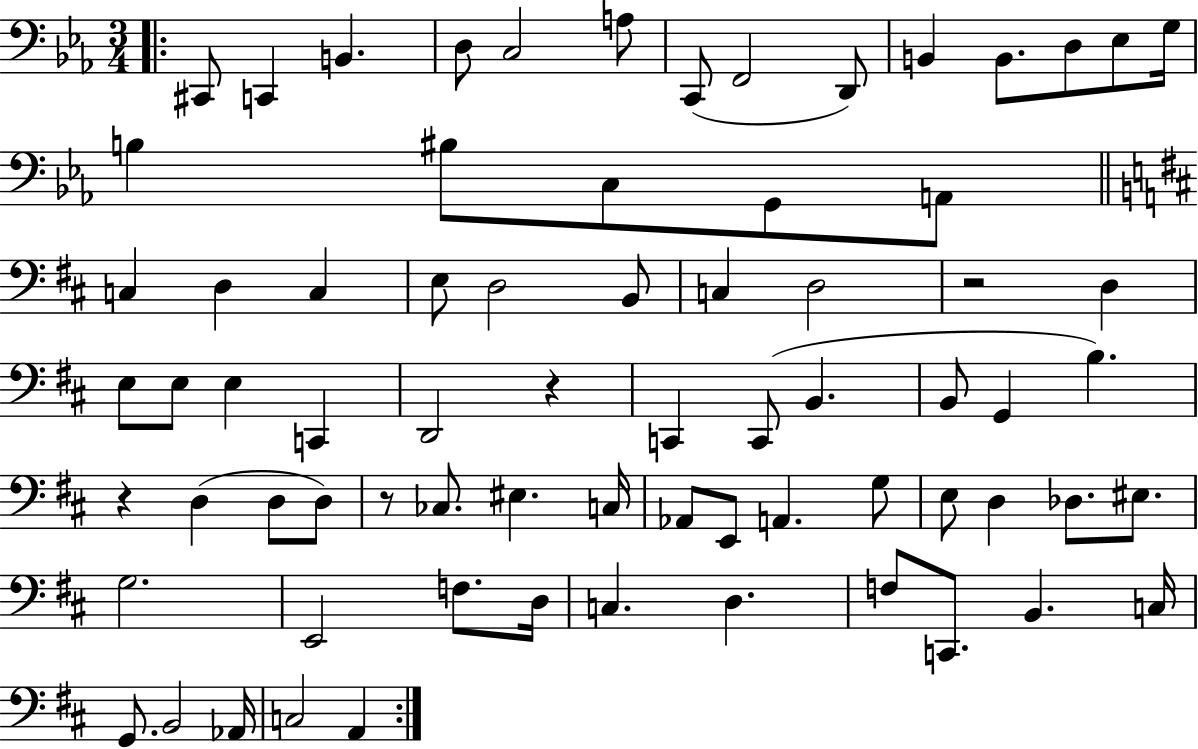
{
  \clef bass
  \numericTimeSignature
  \time 3/4
  \key ees \major
  \repeat volta 2 { \bar ".|:" cis,8 c,4 b,4. | d8 c2 a8 | c,8( f,2 d,8) | b,4 b,8. d8 ees8 g16 | \break b4 bis8 c8 g,8 a,8 | \bar "||" \break \key d \major c4 d4 c4 | e8 d2 b,8 | c4 d2 | r2 d4 | \break e8 e8 e4 c,4 | d,2 r4 | c,4 c,8( b,4. | b,8 g,4 b4.) | \break r4 d4( d8 d8) | r8 ces8. eis4. c16 | aes,8 e,8 a,4. g8 | e8 d4 des8. eis8. | \break g2. | e,2 f8. d16 | c4. d4. | f8 c,8. b,4. c16 | \break g,8. b,2 aes,16 | c2 a,4 | }
}